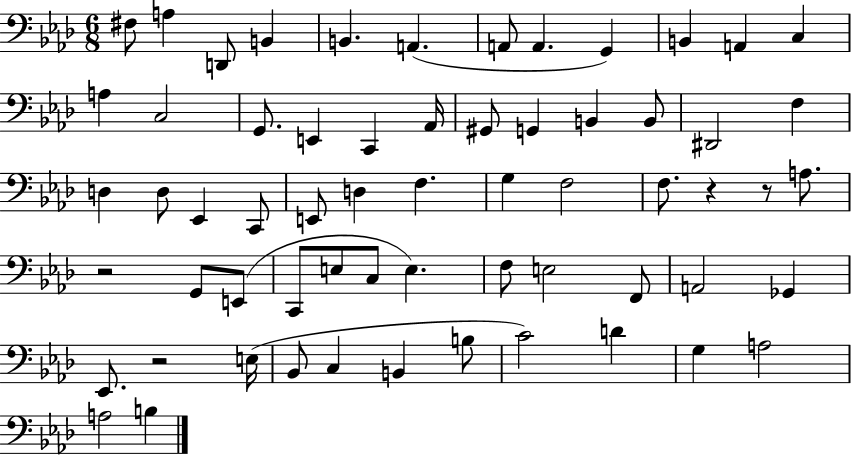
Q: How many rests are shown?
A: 4